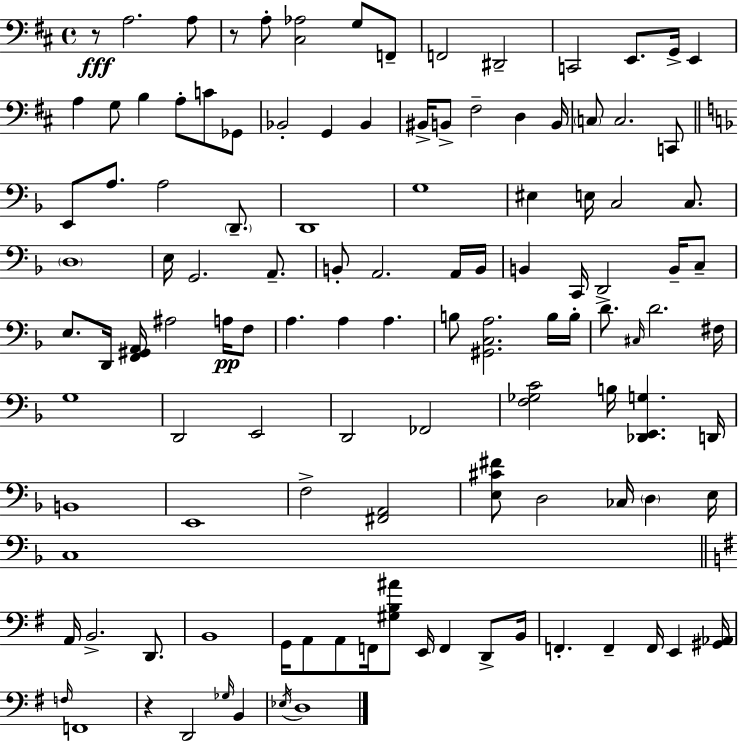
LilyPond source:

{
  \clef bass
  \time 4/4
  \defaultTimeSignature
  \key d \major
  r8\fff a2. a8 | r8 a8-. <cis aes>2 g8 f,8-- | f,2 dis,2-- | c,2 e,8. g,16-> e,4 | \break a4 g8 b4 a8-. c'8 ges,8 | bes,2-. g,4 bes,4 | bis,16-> b,8-> fis2-- d4 b,16 | \parenthesize c8 c2. c,8 | \break \bar "||" \break \key d \minor e,8 a8. a2 \parenthesize d,8.-- | d,1 | g1 | eis4 e16 c2 c8. | \break \parenthesize d1 | e16 g,2. a,8.-- | b,8-. a,2. a,16 b,16 | b,4 c,16 d,2-> b,16-- c8-- | \break e8. d,16 <f, gis, a,>16 ais2 a16\pp f8 | a4. a4 a4. | b8 <gis, c a>2. b16 b16-. | d'8. \grace { cis16 } d'2. fis16 | \break g1 | d,2 e,2 | d,2 fes,2 | <f ges c'>2 b16 <des, e, g>4. d,16 | \break b,1 | e,1 | f2-> <fis, a,>2 | <e cis' fis'>8 d2 ces16 \parenthesize d4 e16 | \break c1 | \bar "||" \break \key g \major a,16 b,2.-> d,8. | b,1 | g,16 a,8 a,8 f,16 <gis b ais'>8 e,16 f,4 d,8-> b,16 | f,4.-. f,4-- f,16 e,4 <gis, aes,>16 | \break \grace { f16 } f,1 | r4 d,2 \grace { ges16 } b,4 | \acciaccatura { ees16 } d1 | \bar "|."
}